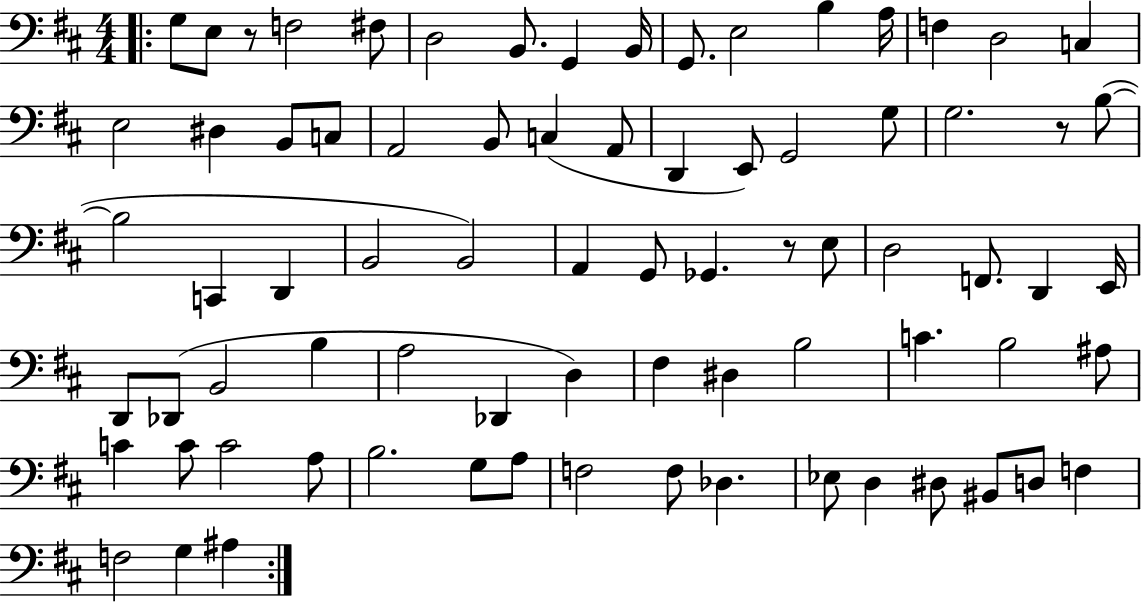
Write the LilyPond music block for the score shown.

{
  \clef bass
  \numericTimeSignature
  \time 4/4
  \key d \major
  \repeat volta 2 { \bar ".|:" g8 e8 r8 f2 fis8 | d2 b,8. g,4 b,16 | g,8. e2 b4 a16 | f4 d2 c4 | \break e2 dis4 b,8 c8 | a,2 b,8 c4( a,8 | d,4 e,8) g,2 g8 | g2. r8 b8~( | \break b2 c,4 d,4 | b,2 b,2) | a,4 g,8 ges,4. r8 e8 | d2 f,8. d,4 e,16 | \break d,8 des,8( b,2 b4 | a2 des,4 d4) | fis4 dis4 b2 | c'4. b2 ais8 | \break c'4 c'8 c'2 a8 | b2. g8 a8 | f2 f8 des4. | ees8 d4 dis8 bis,8 d8 f4 | \break f2 g4 ais4 | }
}